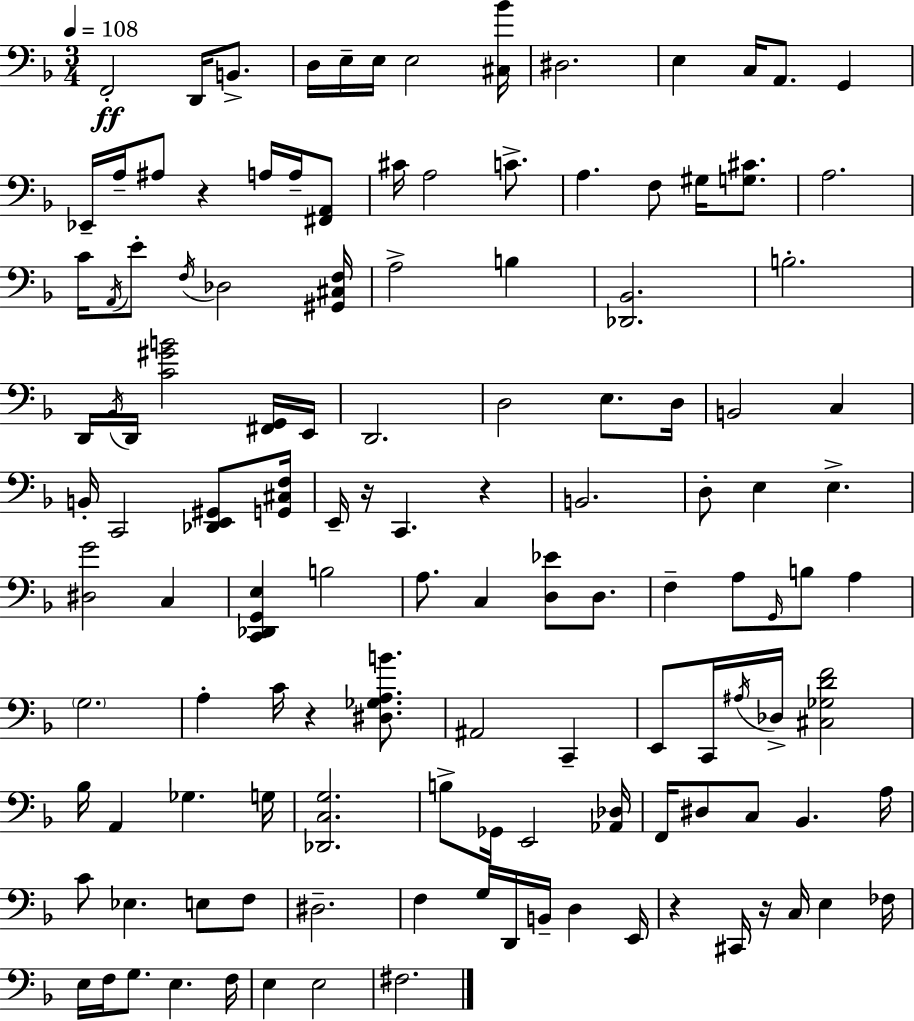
F2/h D2/s B2/e. D3/s E3/s E3/s E3/h [C#3,Bb4]/s D#3/h. E3/q C3/s A2/e. G2/q Eb2/s A3/s A#3/e R/q A3/s A3/s [F#2,A2]/e C#4/s A3/h C4/e. A3/q. F3/e G#3/s [G3,C#4]/e. A3/h. C4/s {A2/s} E4/e {F3/s} Db3/h [G#2,C#3,F3]/s A3/h B3/q [Db2,Bb2]/h. B3/h. D2/s {Bb2/s} D2/s [C4,G#4,B4]/h [F#2,G2]/s E2/s D2/h. D3/h E3/e. D3/s B2/h C3/q B2/s C2/h [Db2,E2,G#2]/e [G2,C#3,F3]/s E2/s R/s C2/q. R/q B2/h. D3/e E3/q E3/q. [D#3,G4]/h C3/q [C2,Db2,G2,E3]/q B3/h A3/e. C3/q [D3,Eb4]/e D3/e. F3/q A3/e {G2/s} B3/e A3/q G3/h. A3/q C4/s R/q [D#3,Gb3,A3,B4]/e. A#2/h C2/q E2/e C2/s {A#3/s} Db3/s [C#3,Gb3,D4,F4]/h Bb3/s A2/q Gb3/q. G3/s [Db2,C3,G3]/h. B3/e Gb2/s E2/h [Ab2,Db3]/s F2/s D#3/e C3/e Bb2/q. A3/s C4/e Eb3/q. E3/e F3/e D#3/h. F3/q G3/s D2/s B2/s D3/q E2/s R/q C#2/s R/s C3/s E3/q Fb3/s E3/s F3/s G3/e. E3/q. F3/s E3/q E3/h F#3/h.